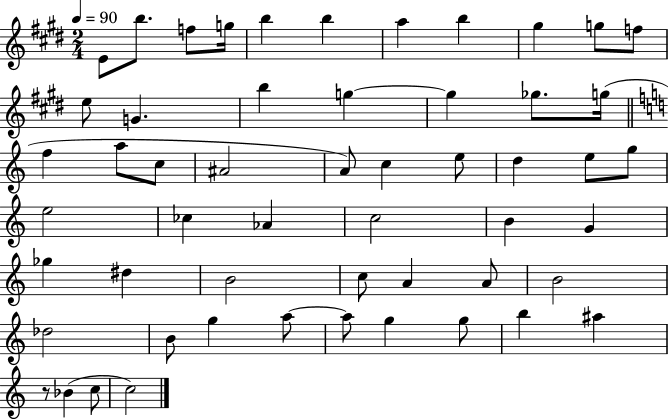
X:1
T:
M:2/4
L:1/8
Q:1/4=90
K:E
E b3/2 =f =g/2 | b2 b2 | a2 b2 | g2 =g =f |
e =G3 | b2 =g2- | =g2 _g3/2 (=g/2 ||
K:C
f2 a c | ^A4 | A) c2 e | d2 e g |
e4 | _c2 _A2 | c4 | B2 G2 |
_g2 ^d2 | B4 | c A2 A | B4 |
_d4 | B g2 a- | a g2 g | b2 ^a2 |
z (_B2 c | c4) |]